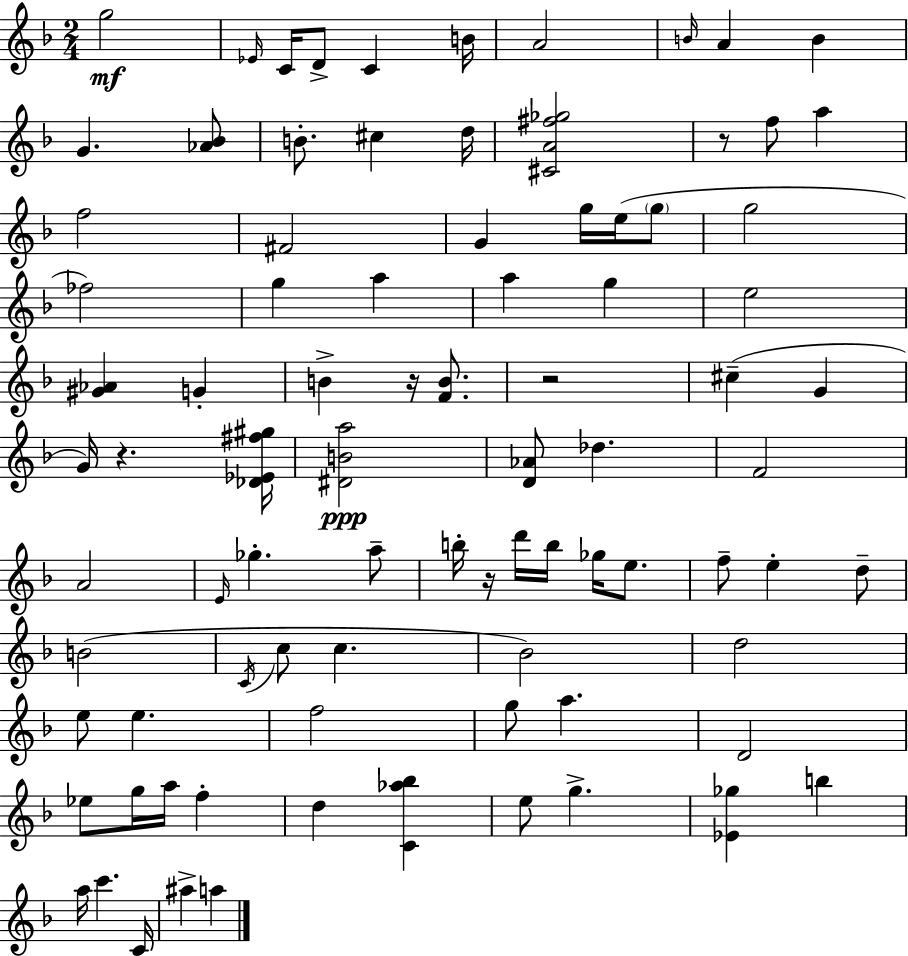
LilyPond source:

{
  \clef treble
  \numericTimeSignature
  \time 2/4
  \key f \major
  g''2\mf | \grace { ees'16 } c'16 d'8-> c'4 b'16 | a'2 | \grace { b'16 } a'4 b'4 | \break g'4. <aes' bes'>8 | b'8.-. cis''4 d''16 | <cis' a' fis'' ges''>2 | r8 f''8 a''4 | \break f''2 | fis'2 | g'4 g''16 e''16( \parenthesize g''8 | g''2 | \break fes''2) | g''4 a''4 | a''4 g''4 | e''2 | \break <gis' aes'>4 g'4-. | b'4-> r16 <f' b'>8. | r2 | cis''4--( g'4 | \break g'16) r4. <des' ees' fis'' gis''>16 | <dis' b' a''>2\ppp | <d' aes'>8 des''4. | f'2 | \break a'2 | \grace { e'16 } ges''4.-. a''8-- | b''16-. r16 d'''16 b''16 ges''16 e''8. | f''8-- e''4-. d''8-- | \break b'2( | \acciaccatura { c'16 } c''8 c''4. | bes'2) | d''2 | \break e''8 e''4. | f''2 | g''8 a''4. | d'2 | \break ees''8 g''16 a''16 f''4-. | d''4 <c' aes'' bes''>4 | e''8 g''4.-> | <ees' ges''>4 b''4 | \break a''16 c'''4. c'16 | ais''4-> a''4 | \bar "|."
}